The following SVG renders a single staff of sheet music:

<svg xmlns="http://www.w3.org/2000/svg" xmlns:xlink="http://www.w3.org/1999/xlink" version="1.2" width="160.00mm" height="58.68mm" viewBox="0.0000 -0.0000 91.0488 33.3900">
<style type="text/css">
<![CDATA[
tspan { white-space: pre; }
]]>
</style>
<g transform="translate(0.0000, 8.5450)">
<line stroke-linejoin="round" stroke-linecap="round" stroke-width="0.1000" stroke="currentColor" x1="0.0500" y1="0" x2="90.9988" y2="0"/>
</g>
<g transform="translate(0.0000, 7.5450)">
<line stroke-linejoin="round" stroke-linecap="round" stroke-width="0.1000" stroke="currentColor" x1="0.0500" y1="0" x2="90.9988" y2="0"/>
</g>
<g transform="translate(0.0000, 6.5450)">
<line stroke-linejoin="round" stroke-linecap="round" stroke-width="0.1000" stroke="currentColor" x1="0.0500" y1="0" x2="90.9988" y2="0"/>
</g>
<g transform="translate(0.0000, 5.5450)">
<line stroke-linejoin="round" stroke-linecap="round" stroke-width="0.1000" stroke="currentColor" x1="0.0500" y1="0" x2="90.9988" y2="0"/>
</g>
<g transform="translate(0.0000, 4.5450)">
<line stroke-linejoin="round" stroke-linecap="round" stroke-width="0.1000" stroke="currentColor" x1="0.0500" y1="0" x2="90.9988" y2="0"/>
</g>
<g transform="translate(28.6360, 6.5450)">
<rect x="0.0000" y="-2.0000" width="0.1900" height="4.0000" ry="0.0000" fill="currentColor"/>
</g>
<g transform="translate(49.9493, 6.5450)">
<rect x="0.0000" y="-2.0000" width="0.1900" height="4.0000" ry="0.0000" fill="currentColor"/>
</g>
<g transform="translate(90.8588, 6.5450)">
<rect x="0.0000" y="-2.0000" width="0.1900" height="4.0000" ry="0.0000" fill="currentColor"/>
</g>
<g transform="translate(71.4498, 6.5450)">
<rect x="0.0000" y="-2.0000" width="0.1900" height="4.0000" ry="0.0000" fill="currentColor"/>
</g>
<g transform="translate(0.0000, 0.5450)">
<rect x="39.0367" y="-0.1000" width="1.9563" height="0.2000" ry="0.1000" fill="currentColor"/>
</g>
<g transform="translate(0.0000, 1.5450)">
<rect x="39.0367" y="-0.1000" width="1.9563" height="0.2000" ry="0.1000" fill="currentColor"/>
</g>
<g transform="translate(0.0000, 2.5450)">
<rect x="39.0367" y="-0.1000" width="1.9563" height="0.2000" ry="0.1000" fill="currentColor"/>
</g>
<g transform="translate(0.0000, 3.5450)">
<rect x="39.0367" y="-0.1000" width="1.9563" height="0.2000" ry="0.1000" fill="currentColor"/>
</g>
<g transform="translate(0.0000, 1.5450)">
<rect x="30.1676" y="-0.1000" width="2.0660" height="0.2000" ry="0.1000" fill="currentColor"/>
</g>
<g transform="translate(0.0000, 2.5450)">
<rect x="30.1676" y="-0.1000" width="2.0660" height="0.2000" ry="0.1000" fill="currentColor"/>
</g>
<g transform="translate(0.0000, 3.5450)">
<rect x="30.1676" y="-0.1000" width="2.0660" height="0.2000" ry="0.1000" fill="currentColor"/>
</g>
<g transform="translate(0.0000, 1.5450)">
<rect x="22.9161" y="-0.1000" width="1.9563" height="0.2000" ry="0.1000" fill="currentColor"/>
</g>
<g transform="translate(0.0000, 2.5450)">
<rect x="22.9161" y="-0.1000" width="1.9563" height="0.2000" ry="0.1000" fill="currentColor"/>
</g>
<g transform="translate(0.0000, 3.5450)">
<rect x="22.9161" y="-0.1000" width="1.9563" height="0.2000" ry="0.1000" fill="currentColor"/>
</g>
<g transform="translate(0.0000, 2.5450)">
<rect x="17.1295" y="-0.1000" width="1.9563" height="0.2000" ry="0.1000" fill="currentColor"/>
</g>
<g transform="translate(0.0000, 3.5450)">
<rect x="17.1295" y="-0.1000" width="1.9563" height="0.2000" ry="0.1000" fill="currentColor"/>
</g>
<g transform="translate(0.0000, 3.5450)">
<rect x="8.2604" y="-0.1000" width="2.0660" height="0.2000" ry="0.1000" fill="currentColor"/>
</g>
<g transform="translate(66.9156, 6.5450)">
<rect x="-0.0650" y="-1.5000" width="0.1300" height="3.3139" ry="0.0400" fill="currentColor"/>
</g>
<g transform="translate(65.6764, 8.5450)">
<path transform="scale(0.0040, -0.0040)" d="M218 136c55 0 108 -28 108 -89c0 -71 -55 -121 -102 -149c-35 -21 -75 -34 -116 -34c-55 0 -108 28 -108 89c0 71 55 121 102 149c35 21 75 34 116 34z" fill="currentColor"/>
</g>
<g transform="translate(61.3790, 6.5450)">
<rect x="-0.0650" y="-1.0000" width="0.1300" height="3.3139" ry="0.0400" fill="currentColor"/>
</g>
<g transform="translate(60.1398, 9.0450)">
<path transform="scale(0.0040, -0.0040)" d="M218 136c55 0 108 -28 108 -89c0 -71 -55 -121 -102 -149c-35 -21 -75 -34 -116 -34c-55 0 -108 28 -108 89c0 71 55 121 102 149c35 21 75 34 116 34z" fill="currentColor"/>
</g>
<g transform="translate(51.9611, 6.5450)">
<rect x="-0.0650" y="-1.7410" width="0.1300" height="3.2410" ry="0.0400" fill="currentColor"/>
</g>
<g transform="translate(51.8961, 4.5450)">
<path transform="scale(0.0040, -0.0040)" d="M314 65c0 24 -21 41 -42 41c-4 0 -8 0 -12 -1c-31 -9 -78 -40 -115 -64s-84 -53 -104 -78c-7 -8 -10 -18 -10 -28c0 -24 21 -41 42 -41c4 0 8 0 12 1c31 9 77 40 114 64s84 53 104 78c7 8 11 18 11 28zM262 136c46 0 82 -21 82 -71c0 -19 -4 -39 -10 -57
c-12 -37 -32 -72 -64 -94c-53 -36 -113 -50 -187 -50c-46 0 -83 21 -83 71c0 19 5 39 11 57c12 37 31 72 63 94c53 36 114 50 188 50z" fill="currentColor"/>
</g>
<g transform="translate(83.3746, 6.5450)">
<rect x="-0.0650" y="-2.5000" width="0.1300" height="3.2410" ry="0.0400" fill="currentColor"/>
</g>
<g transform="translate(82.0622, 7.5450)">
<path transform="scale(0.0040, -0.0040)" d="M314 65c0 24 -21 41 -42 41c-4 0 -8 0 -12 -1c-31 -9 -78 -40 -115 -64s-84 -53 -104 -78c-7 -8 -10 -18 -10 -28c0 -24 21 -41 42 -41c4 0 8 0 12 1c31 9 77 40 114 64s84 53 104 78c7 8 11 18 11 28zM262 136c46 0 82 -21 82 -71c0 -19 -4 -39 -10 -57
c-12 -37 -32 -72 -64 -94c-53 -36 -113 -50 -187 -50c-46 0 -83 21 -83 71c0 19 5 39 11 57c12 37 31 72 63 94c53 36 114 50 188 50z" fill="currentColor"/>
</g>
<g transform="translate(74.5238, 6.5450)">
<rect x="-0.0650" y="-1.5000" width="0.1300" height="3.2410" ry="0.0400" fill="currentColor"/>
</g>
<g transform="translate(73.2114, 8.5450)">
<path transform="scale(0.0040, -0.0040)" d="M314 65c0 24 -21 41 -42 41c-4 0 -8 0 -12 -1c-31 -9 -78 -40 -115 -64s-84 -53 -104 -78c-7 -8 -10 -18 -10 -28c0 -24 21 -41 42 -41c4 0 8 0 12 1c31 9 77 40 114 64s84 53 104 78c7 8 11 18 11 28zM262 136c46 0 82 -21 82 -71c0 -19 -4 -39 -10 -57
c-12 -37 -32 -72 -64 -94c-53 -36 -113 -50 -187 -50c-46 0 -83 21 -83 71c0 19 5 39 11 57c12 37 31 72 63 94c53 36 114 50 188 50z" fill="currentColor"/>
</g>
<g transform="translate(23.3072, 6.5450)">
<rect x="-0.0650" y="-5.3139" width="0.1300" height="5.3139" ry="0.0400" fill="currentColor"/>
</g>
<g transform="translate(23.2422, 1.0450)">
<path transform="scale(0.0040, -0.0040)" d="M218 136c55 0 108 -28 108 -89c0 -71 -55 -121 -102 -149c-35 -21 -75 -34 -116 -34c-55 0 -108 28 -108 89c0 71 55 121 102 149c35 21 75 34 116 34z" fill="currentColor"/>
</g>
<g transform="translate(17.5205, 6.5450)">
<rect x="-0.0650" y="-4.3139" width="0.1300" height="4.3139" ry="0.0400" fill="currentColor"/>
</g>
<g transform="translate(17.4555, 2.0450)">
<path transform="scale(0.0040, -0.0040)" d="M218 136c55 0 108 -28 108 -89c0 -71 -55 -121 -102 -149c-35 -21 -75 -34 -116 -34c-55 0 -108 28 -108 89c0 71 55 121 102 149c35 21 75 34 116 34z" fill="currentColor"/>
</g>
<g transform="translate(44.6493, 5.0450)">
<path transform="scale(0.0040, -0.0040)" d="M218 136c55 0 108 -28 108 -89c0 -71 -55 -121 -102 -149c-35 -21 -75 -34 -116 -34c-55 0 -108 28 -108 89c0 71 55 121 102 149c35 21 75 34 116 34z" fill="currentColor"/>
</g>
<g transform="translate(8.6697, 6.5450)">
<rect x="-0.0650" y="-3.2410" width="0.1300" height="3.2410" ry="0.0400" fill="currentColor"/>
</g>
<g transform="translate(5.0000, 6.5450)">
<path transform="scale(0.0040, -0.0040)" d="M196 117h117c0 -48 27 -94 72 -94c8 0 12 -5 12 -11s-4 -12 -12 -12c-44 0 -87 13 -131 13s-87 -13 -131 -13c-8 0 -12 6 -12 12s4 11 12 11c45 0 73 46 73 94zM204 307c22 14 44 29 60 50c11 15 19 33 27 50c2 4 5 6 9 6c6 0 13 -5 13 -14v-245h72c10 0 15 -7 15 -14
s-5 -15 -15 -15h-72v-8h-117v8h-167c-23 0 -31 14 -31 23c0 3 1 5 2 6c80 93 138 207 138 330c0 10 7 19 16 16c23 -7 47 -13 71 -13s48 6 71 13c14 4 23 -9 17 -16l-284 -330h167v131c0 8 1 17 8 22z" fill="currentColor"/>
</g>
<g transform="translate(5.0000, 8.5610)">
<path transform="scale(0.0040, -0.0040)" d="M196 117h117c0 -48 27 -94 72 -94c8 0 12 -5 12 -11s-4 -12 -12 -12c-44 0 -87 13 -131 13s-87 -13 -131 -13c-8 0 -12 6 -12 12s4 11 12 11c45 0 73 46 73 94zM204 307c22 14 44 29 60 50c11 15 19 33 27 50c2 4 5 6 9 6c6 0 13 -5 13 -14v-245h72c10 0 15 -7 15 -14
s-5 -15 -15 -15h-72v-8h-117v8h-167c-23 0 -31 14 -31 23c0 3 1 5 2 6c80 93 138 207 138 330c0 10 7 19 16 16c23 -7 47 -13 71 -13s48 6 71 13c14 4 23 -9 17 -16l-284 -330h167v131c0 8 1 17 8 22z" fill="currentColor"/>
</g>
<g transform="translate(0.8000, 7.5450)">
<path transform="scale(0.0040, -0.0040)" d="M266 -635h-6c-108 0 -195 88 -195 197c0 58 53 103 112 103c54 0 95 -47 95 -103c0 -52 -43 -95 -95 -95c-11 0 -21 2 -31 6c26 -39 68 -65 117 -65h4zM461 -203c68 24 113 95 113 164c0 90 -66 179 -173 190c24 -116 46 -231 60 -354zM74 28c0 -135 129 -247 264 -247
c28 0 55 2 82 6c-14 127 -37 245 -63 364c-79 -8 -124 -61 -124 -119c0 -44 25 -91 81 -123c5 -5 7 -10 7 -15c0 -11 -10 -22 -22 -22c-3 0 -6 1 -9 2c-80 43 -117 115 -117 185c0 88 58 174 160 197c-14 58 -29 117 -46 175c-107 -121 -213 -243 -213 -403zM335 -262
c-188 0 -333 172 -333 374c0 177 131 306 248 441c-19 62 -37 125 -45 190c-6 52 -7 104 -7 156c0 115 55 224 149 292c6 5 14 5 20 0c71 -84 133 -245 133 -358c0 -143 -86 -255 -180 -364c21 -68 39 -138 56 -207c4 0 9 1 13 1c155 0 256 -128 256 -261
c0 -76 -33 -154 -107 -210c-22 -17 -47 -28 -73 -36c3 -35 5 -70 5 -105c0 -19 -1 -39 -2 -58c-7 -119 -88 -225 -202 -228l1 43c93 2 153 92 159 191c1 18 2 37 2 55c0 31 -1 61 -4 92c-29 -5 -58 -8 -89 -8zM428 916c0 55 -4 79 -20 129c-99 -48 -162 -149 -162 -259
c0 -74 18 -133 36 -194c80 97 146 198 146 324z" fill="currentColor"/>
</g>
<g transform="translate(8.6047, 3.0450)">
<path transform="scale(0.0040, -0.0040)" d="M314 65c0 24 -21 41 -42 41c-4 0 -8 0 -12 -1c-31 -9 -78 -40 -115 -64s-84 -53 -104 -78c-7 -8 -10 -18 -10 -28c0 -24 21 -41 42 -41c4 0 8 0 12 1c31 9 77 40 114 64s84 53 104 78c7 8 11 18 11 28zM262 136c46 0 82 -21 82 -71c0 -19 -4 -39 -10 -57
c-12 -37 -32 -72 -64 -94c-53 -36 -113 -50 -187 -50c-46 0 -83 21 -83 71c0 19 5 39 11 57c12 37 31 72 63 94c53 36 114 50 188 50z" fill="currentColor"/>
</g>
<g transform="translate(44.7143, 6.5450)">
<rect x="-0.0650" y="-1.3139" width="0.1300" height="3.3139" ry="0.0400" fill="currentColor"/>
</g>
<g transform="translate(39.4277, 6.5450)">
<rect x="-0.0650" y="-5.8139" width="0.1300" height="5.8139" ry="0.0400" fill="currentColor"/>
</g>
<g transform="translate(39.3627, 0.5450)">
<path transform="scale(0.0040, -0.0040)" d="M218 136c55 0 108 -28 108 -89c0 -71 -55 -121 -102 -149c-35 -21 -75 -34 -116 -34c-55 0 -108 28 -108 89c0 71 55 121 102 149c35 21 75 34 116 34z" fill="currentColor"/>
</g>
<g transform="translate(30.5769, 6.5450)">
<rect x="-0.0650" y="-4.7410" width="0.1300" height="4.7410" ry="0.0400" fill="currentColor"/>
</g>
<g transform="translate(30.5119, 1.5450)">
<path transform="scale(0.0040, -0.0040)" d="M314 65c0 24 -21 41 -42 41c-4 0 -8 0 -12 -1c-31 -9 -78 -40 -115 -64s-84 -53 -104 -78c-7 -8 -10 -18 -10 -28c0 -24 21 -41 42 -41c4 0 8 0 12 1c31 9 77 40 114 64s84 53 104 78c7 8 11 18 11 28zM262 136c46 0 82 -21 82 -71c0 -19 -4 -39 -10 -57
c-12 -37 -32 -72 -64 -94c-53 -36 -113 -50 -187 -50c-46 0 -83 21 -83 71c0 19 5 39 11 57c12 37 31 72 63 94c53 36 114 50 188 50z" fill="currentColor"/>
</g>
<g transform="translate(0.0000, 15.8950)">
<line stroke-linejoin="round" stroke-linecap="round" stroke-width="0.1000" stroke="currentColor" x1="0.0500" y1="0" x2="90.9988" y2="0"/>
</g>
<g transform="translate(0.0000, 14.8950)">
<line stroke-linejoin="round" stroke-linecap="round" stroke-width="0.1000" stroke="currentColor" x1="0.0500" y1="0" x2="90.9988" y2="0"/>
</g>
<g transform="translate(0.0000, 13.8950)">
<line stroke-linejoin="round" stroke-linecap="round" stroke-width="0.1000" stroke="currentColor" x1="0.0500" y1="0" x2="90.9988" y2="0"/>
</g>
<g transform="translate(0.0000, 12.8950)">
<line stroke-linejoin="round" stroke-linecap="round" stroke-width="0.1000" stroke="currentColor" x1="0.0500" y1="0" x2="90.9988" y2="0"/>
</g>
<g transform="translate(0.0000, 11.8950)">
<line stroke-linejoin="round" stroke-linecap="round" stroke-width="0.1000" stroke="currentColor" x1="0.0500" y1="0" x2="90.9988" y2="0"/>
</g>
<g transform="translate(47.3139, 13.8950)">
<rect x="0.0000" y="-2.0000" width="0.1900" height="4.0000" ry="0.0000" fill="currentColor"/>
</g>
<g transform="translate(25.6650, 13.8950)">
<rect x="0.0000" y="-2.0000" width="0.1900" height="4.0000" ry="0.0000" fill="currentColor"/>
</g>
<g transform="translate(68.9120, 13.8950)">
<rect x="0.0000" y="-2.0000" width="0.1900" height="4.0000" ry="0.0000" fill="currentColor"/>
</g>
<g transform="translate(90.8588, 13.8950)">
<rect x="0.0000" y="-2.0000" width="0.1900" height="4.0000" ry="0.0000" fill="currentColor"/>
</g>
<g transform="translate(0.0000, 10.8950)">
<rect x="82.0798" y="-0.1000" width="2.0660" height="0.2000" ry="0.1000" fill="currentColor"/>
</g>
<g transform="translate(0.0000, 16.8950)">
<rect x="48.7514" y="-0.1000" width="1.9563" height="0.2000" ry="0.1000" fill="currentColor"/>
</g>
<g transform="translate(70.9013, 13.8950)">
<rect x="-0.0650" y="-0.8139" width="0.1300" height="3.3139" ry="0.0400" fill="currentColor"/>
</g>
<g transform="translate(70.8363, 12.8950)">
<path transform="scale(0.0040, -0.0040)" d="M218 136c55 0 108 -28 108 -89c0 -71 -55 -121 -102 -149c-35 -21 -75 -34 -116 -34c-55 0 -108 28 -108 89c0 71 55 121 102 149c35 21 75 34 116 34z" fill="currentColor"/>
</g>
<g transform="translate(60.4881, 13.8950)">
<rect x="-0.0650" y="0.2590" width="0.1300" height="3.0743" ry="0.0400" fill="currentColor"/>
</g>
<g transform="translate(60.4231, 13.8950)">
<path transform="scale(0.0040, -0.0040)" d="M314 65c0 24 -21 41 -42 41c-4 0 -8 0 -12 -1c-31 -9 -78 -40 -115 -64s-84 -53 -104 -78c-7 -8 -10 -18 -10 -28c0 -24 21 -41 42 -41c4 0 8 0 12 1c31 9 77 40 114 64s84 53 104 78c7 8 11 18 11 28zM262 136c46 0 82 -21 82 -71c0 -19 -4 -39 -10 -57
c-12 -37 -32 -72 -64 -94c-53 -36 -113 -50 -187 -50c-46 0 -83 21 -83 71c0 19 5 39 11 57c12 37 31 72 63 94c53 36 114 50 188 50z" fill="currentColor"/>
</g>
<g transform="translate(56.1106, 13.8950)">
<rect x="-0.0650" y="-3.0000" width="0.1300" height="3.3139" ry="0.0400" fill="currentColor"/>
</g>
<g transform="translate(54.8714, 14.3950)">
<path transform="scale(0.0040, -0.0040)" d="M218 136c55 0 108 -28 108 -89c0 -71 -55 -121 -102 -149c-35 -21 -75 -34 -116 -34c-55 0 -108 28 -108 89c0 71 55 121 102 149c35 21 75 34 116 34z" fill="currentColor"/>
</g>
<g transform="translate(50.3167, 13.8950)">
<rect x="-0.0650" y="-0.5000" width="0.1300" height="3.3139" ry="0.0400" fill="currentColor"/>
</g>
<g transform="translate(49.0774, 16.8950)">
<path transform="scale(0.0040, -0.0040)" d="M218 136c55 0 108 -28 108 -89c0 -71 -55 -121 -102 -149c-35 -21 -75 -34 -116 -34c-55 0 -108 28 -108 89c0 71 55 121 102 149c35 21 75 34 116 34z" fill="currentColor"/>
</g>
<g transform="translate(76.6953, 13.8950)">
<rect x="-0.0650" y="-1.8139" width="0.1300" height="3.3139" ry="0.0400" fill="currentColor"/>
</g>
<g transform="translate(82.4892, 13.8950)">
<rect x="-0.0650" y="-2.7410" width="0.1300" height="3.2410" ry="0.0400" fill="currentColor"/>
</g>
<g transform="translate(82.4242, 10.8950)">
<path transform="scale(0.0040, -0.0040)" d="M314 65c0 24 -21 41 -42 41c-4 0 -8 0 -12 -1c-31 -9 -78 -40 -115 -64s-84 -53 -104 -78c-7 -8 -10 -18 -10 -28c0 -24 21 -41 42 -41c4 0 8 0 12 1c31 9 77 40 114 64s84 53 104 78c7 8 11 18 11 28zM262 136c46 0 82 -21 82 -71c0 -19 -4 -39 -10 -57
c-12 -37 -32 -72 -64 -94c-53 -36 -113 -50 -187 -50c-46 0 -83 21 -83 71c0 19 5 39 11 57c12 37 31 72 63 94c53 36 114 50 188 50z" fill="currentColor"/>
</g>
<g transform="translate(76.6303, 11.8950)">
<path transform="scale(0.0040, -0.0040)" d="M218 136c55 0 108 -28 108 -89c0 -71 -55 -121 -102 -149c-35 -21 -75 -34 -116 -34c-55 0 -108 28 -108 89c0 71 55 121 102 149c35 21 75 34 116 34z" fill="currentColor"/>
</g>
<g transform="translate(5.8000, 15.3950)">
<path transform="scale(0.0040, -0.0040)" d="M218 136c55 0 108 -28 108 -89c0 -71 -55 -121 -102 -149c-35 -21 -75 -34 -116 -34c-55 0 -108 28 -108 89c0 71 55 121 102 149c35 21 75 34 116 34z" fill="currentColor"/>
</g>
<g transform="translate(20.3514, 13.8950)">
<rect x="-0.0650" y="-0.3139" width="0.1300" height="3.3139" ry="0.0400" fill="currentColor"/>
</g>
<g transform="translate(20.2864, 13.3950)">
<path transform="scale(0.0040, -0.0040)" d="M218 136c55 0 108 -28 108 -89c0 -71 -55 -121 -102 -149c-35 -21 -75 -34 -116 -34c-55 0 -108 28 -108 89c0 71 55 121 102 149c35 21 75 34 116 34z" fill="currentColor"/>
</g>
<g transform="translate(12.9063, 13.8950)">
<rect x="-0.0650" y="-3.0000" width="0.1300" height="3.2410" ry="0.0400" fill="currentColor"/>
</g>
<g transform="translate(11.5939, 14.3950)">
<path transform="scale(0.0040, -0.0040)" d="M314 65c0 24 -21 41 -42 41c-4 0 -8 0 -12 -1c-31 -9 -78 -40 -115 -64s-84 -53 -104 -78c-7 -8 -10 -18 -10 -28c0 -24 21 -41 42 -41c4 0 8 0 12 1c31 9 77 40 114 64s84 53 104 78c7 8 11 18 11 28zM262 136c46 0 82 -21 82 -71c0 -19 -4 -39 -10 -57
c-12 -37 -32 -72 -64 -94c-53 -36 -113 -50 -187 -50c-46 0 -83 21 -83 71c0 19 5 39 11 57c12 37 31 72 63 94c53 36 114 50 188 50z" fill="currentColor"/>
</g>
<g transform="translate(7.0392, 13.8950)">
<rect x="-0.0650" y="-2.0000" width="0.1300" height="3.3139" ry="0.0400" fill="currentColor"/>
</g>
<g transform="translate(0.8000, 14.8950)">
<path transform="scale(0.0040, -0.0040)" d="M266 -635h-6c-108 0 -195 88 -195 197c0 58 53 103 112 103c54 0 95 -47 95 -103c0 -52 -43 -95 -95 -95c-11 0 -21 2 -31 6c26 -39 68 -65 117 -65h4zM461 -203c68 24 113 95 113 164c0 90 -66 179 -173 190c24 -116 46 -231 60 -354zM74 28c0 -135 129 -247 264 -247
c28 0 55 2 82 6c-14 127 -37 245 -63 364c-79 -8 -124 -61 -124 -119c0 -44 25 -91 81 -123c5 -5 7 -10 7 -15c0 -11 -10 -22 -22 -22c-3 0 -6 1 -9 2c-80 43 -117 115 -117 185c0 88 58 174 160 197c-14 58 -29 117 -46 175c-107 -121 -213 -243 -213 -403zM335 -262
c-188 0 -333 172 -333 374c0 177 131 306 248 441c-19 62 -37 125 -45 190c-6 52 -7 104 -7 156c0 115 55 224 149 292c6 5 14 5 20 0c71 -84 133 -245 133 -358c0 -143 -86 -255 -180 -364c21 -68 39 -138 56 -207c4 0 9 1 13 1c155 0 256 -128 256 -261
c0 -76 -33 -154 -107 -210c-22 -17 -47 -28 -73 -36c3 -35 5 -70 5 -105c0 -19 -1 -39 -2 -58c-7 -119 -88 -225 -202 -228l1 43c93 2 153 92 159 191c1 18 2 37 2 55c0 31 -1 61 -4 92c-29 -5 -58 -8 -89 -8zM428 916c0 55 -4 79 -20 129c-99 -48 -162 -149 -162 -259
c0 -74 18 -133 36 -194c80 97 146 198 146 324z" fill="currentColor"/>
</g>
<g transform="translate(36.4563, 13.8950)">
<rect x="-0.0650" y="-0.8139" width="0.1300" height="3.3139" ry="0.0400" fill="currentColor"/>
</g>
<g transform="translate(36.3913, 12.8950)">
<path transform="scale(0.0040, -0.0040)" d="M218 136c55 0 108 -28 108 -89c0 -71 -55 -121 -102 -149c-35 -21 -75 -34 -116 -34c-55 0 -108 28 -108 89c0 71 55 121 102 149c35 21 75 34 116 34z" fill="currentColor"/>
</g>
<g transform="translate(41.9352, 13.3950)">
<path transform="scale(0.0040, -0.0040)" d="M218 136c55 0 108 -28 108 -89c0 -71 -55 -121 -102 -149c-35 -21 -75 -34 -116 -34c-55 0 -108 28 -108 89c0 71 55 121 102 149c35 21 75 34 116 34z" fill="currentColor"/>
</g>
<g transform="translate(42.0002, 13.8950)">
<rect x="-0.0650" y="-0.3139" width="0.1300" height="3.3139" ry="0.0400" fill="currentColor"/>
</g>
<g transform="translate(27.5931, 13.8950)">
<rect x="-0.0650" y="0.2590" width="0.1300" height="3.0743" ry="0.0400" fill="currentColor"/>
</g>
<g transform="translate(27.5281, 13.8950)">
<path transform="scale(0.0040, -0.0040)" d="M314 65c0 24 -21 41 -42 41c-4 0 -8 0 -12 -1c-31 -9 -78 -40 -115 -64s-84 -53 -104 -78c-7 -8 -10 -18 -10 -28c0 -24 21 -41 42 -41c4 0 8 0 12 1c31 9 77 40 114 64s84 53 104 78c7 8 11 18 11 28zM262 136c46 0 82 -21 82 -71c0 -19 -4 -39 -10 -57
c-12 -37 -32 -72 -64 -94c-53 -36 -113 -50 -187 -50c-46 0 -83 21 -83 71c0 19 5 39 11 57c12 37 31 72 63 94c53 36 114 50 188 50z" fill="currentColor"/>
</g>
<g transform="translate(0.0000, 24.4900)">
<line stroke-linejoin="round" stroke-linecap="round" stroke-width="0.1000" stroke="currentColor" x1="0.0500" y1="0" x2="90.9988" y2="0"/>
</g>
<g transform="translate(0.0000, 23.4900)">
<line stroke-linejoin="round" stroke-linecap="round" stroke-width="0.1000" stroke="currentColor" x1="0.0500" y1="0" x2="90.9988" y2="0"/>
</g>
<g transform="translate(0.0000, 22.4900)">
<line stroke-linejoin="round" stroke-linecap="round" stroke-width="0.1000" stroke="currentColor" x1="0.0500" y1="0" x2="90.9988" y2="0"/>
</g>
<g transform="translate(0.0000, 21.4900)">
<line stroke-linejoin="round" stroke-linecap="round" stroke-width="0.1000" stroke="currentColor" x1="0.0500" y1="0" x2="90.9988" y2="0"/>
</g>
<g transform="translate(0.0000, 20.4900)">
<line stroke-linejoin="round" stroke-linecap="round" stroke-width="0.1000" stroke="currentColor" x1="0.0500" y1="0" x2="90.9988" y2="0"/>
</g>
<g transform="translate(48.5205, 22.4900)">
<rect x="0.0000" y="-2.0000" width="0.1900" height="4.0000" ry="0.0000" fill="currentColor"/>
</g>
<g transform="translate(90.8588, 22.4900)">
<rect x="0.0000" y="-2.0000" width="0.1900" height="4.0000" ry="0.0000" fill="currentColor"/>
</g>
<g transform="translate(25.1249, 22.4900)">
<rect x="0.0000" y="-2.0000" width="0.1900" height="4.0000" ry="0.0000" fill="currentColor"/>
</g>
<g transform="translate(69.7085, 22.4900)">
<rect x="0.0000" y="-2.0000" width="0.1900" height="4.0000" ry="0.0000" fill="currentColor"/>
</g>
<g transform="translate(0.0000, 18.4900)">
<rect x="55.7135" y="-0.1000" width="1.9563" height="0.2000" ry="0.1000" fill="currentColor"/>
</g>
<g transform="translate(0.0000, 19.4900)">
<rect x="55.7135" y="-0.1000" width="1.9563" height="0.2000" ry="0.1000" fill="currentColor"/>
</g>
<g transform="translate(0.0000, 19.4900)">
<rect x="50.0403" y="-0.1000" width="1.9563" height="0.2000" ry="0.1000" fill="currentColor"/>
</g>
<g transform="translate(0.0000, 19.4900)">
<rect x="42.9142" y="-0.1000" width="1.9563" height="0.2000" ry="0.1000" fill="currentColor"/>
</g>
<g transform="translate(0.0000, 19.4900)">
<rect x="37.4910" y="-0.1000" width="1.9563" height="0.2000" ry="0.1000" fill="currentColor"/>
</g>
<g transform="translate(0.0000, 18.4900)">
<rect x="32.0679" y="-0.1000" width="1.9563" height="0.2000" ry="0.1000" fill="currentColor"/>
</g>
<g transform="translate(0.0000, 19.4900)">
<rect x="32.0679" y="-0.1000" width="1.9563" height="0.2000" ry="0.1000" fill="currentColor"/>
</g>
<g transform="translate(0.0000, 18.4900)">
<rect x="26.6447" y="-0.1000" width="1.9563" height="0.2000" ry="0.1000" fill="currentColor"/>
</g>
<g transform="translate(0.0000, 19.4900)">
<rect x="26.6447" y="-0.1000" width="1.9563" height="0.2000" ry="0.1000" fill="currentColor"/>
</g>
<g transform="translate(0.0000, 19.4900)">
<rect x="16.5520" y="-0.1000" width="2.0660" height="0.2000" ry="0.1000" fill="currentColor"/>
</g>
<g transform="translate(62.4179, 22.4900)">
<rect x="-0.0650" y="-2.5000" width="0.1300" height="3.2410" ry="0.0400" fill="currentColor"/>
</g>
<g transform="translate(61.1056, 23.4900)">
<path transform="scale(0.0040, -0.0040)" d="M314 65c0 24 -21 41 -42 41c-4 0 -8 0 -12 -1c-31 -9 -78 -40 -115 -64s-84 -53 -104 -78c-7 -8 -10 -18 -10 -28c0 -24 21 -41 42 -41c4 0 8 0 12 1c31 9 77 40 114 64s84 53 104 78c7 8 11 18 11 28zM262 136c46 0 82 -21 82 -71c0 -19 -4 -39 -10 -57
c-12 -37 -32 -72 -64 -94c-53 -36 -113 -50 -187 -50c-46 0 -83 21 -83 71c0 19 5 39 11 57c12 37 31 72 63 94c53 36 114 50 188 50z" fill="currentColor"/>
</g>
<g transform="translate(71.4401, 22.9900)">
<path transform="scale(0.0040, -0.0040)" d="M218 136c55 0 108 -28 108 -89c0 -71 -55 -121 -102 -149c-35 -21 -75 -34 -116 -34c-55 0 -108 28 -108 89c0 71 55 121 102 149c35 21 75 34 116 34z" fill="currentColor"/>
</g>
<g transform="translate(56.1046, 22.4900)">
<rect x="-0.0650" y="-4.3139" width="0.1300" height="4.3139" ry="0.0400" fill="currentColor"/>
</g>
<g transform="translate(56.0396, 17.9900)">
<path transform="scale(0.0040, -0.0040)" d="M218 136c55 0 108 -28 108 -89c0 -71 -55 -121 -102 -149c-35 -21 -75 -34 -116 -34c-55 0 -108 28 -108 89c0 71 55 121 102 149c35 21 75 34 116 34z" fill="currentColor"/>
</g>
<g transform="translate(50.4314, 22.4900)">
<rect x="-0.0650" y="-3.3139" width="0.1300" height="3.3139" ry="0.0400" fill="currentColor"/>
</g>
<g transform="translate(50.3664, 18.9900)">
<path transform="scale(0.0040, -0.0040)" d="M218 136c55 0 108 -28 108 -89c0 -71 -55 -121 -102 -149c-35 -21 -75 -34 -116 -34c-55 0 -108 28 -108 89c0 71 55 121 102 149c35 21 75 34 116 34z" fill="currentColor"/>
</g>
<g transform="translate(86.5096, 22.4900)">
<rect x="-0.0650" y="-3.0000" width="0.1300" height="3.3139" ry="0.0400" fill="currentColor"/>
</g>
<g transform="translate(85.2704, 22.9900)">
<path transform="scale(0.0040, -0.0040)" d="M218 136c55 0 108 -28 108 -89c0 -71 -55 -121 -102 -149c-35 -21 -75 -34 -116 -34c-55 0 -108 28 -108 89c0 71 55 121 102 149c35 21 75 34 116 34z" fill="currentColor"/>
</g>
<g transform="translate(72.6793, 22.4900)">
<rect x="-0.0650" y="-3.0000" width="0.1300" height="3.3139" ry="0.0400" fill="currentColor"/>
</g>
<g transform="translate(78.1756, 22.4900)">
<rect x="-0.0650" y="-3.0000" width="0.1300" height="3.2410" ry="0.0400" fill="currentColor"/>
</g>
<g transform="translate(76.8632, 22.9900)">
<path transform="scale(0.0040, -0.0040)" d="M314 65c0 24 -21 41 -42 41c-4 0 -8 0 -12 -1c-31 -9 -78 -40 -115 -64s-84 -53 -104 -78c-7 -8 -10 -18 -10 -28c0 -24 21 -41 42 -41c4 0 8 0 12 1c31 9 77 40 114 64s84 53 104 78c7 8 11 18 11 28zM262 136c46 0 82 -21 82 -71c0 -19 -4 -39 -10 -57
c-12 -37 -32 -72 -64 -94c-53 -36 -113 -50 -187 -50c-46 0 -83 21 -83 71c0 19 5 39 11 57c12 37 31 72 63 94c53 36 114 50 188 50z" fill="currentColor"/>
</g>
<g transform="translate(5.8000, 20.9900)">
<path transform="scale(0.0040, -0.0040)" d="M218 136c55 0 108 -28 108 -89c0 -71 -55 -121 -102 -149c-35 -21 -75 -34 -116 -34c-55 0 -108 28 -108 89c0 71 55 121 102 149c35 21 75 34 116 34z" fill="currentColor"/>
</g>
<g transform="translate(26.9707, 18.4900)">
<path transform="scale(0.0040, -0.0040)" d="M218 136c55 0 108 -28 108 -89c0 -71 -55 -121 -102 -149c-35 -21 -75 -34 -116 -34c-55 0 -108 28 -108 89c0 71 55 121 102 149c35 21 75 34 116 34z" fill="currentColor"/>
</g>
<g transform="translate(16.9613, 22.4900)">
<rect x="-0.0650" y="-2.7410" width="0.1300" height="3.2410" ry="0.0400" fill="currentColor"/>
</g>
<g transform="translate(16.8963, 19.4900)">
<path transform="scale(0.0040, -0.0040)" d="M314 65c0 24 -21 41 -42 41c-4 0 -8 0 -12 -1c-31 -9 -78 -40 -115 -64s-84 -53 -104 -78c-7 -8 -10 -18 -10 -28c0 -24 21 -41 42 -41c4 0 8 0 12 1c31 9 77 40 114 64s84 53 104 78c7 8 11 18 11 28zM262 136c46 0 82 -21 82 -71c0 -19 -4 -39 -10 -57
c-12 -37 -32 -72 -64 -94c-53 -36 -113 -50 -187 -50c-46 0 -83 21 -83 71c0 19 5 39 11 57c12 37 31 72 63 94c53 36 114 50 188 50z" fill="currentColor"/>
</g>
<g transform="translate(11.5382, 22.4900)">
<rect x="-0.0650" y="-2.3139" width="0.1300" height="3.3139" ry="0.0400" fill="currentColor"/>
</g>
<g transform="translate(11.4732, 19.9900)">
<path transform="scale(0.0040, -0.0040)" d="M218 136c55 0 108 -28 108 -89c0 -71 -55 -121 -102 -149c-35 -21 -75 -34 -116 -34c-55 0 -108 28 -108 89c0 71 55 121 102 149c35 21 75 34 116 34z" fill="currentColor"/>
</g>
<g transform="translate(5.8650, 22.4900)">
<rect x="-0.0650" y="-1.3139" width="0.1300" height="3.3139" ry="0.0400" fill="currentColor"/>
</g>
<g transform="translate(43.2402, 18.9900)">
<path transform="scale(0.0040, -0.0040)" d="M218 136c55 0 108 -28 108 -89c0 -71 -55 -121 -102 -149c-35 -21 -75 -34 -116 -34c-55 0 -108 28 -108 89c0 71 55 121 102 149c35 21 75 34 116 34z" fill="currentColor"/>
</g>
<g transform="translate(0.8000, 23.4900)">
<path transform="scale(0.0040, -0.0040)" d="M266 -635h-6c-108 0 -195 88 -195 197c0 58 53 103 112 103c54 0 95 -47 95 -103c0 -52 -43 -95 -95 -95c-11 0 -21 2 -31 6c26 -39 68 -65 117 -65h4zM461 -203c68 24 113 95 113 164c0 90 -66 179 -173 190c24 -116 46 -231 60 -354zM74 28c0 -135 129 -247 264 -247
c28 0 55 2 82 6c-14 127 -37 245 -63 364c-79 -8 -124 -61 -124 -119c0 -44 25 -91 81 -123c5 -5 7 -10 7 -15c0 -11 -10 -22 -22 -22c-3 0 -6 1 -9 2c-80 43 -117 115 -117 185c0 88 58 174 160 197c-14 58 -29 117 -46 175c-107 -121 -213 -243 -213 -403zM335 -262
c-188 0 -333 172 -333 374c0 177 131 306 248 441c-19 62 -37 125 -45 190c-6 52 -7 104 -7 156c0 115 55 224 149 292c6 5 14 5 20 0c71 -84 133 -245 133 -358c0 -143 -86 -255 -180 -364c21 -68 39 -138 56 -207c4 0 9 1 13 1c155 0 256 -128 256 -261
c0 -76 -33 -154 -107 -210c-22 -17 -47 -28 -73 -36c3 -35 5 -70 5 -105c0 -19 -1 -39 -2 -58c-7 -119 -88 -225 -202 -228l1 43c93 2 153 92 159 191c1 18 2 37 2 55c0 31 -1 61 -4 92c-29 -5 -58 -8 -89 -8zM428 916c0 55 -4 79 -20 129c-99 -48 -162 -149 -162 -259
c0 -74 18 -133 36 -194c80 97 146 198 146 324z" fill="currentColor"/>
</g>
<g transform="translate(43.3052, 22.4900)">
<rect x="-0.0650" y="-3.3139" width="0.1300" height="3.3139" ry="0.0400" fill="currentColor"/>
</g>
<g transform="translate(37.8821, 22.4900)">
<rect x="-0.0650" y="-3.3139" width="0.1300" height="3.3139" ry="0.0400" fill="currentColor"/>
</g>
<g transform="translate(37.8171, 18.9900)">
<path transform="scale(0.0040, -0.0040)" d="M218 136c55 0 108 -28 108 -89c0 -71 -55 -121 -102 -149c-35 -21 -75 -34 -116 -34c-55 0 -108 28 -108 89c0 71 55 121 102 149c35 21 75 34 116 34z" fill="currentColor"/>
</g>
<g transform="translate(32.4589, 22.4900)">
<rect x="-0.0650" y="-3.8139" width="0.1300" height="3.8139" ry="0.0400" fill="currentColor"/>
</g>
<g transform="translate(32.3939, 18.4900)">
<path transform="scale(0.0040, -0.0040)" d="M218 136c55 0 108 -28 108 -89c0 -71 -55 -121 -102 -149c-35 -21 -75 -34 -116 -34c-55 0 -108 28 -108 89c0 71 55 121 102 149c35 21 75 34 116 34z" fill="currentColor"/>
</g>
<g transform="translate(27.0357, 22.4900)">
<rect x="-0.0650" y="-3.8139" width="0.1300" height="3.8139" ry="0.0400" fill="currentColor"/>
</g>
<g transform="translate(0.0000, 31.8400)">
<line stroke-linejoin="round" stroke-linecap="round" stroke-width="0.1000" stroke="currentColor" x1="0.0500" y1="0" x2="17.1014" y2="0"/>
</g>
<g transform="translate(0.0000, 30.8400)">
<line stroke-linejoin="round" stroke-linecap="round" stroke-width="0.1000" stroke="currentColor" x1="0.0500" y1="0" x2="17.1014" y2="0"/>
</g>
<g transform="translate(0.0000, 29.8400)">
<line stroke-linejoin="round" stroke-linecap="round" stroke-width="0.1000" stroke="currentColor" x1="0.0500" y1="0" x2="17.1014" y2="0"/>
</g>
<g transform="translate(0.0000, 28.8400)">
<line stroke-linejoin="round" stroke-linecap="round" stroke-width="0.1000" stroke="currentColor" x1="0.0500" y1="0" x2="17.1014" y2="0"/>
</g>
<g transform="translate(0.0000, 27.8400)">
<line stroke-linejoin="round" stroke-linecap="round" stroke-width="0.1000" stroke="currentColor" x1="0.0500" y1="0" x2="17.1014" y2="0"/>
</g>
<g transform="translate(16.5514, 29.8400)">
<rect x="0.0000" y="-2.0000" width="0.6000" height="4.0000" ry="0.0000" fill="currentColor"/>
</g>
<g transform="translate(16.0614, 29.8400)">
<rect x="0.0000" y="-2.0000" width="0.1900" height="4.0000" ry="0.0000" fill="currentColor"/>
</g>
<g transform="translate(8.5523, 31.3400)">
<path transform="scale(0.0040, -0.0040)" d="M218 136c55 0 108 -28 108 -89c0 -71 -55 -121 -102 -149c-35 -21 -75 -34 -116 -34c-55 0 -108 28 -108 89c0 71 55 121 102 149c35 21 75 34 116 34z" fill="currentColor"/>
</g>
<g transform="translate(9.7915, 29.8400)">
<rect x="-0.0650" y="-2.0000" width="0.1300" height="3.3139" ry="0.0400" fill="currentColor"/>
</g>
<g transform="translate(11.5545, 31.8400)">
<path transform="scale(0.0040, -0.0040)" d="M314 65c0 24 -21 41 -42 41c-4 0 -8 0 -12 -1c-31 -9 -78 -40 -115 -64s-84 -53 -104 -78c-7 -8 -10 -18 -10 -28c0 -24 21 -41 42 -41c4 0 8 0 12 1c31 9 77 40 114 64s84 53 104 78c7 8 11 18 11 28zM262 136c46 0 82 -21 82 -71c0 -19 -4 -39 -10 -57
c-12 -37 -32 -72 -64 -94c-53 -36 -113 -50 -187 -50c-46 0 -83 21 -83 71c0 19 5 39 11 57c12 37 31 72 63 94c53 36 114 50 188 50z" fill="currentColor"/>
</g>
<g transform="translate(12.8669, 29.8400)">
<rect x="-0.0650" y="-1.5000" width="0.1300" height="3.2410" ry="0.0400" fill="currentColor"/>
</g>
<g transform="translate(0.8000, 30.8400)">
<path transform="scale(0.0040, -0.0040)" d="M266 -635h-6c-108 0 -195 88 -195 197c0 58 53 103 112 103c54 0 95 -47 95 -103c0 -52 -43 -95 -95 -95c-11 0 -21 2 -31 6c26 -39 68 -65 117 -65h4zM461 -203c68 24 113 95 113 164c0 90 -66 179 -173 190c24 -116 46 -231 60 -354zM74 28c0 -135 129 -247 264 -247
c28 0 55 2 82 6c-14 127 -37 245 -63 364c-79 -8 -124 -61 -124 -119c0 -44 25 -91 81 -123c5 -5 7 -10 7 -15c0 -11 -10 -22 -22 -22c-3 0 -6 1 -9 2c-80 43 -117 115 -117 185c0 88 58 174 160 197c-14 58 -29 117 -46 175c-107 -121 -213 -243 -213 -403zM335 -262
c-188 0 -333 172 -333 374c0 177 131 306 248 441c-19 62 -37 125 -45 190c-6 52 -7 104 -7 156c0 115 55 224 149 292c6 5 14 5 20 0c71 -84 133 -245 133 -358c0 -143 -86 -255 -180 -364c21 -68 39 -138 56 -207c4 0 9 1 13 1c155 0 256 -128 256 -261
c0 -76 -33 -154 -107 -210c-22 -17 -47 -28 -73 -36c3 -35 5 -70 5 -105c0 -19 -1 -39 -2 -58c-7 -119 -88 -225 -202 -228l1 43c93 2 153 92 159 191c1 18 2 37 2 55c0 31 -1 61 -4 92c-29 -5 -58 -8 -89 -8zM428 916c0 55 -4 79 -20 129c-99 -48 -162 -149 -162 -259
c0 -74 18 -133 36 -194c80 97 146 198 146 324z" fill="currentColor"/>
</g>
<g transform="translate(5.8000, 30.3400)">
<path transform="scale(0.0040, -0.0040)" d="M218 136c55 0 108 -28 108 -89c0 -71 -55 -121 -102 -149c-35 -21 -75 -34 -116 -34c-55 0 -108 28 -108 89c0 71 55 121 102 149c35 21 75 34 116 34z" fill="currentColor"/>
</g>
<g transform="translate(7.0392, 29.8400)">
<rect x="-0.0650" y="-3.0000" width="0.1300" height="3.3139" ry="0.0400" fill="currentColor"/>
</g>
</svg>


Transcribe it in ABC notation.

X:1
T:
M:4/4
L:1/8
K:C
b4 d'2 f'2 | e'4 g'2 e2 | f4 D2 E2 | E4 G4 |
F2 A4 c2 | B4 d2 c2 | C2 A2 B4 | d2 f2 a4 |
e2 g2 a4 | c'2 c'2 b2 b2 | b2 d'2 G4 | A2 A4 A2 |
A2 F2 E4 |]